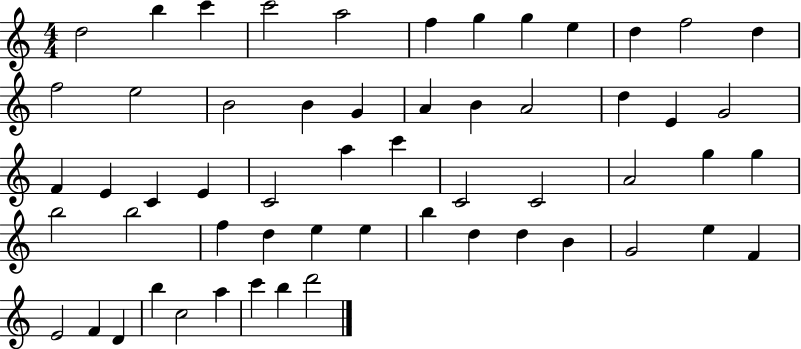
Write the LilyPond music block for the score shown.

{
  \clef treble
  \numericTimeSignature
  \time 4/4
  \key c \major
  d''2 b''4 c'''4 | c'''2 a''2 | f''4 g''4 g''4 e''4 | d''4 f''2 d''4 | \break f''2 e''2 | b'2 b'4 g'4 | a'4 b'4 a'2 | d''4 e'4 g'2 | \break f'4 e'4 c'4 e'4 | c'2 a''4 c'''4 | c'2 c'2 | a'2 g''4 g''4 | \break b''2 b''2 | f''4 d''4 e''4 e''4 | b''4 d''4 d''4 b'4 | g'2 e''4 f'4 | \break e'2 f'4 d'4 | b''4 c''2 a''4 | c'''4 b''4 d'''2 | \bar "|."
}